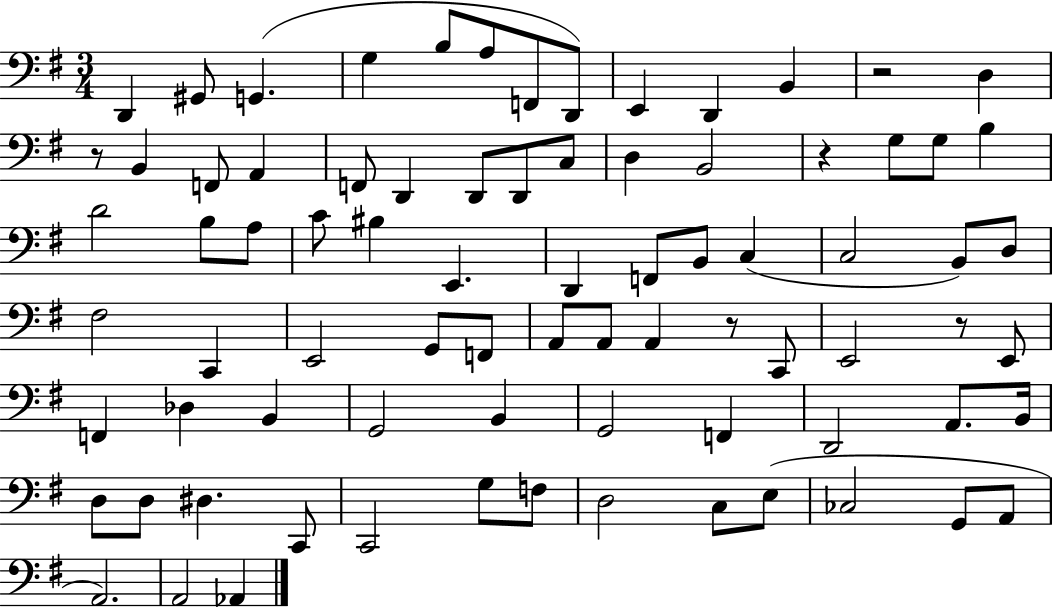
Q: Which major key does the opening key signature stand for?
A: G major